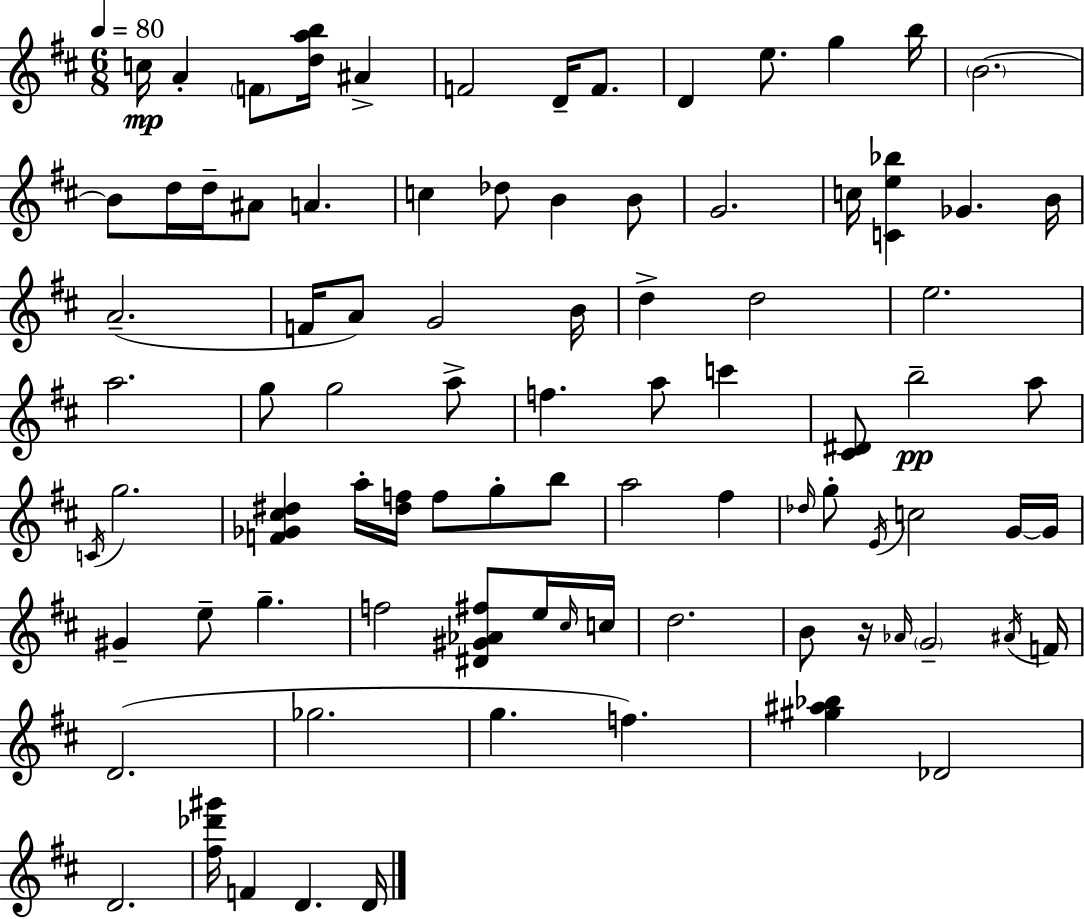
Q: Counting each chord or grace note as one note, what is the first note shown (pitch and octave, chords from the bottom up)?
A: C5